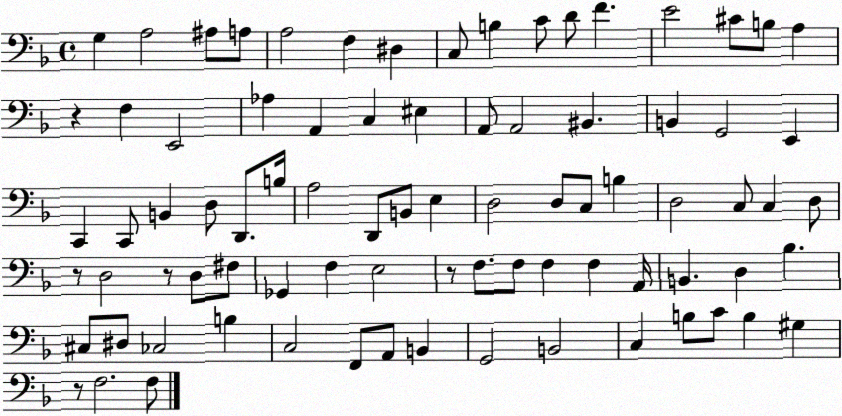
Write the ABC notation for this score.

X:1
T:
M:C
L:1/8
K:F clef=bass
G,2 A,4 ^A, =A, | A,4 F,2 ^D,2 | C, =B,2 C D F3 | E4 ^C =B, A,2 |
z2 F,2 E,,4 | _A,2 =A,,2 C,2 ^E,2 | A,, A,,4 ^B,,3 | =B,,2 G,,4 E,,2 |
C,,2 C,, =B,,2 D, D,,3/2 =B,/2 | A,4 D,, =B,, E,2 | D,4 D, C, =B,2 | D,4 C, C,2 D, |
z D,4 z D, ^F, | _G,,2 F,2 E,4 | z F,3/2 F, F,2 F,2 A,,/2 | =B,,3 D,2 _B,3 |
^C, ^D, _C,4 =B,2 | C,4 F,, A,, =B,,2 | G,,4 =B,,4 | C,2 =B, C =B,2 ^G,2 |
z F,6 F, |]